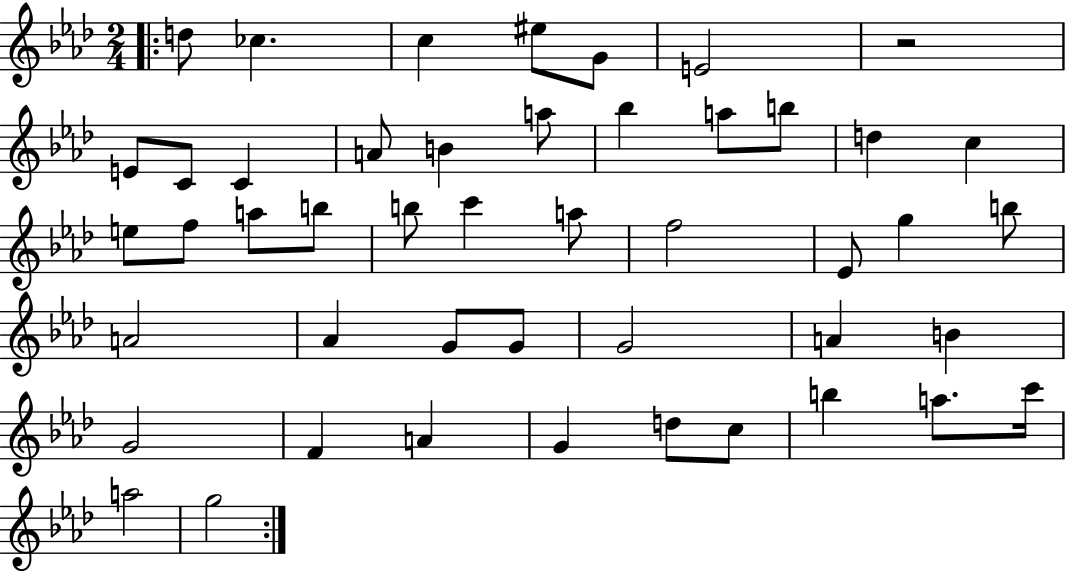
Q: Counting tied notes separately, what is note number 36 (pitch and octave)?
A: G4